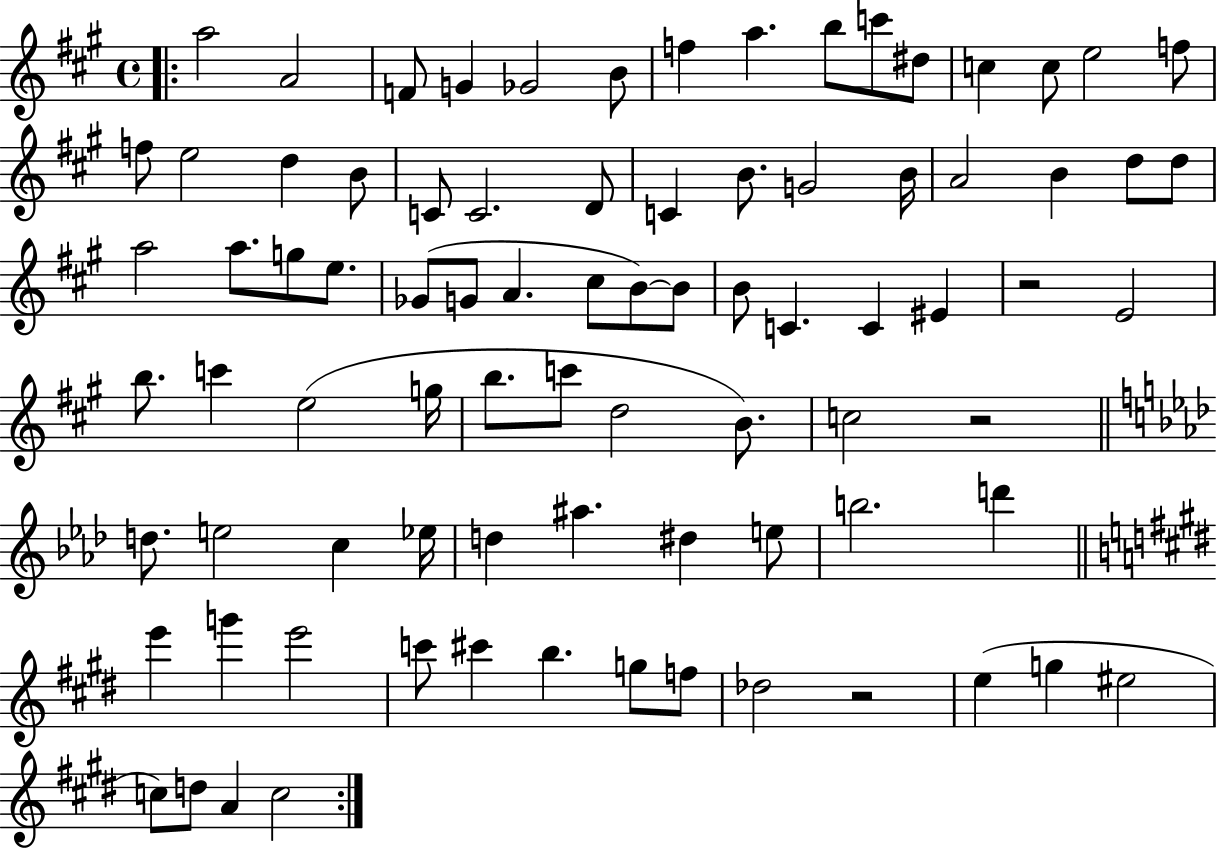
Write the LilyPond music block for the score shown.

{
  \clef treble
  \time 4/4
  \defaultTimeSignature
  \key a \major
  \repeat volta 2 { \bar ".|:" a''2 a'2 | f'8 g'4 ges'2 b'8 | f''4 a''4. b''8 c'''8 dis''8 | c''4 c''8 e''2 f''8 | \break f''8 e''2 d''4 b'8 | c'8 c'2. d'8 | c'4 b'8. g'2 b'16 | a'2 b'4 d''8 d''8 | \break a''2 a''8. g''8 e''8. | ges'8( g'8 a'4. cis''8 b'8~) b'8 | b'8 c'4. c'4 eis'4 | r2 e'2 | \break b''8. c'''4 e''2( g''16 | b''8. c'''8 d''2 b'8.) | c''2 r2 | \bar "||" \break \key f \minor d''8. e''2 c''4 ees''16 | d''4 ais''4. dis''4 e''8 | b''2. d'''4 | \bar "||" \break \key e \major e'''4 g'''4 e'''2 | c'''8 cis'''4 b''4. g''8 f''8 | des''2 r2 | e''4( g''4 eis''2 | \break c''8) d''8 a'4 c''2 | }
}